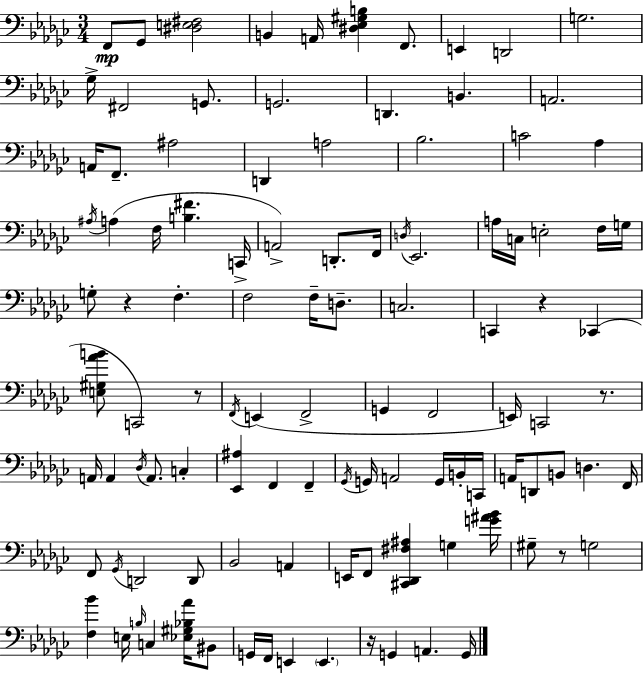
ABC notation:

X:1
T:
M:3/4
L:1/8
K:Ebm clef=bass
!mp!F,, G,, [^D,=E,^F,]4 | =B,,2 =A,,/2 [^D,E,^G,=B,]2 F,,3/2 | =E,,2 =D,,4 | =G,6 |
!accent!G,/2 ^F,,4 =G,,3/2 | =G,,6 | =D,,3 =B,,3 | =A,,6 |
=A,,/2 !tenuto!F,,3/2 ^A,4 | =D,,2 =A,4 | B,6 | =C4 A,2 |
{/^A,/2} (=A,2 F,/2 [=B,^F]3 !accent!=C,,/2 | !accent!=A,,4) .=D,,3/2 F,,/2 | {/=D,/2} E,,6 | =A,/2 =C,/2 .=E,4 F,/2 =G,/2 |
.=G, z2 .F,3 | F,4 !tenuto!F,/2 !tenuto!=D,3/2 | =C,6 | =C,,2 z2 (_C,,2 |
[=E,^G,A=B] =C,,4) z | {/F,,/2} (=E,,2 !accent!F,,4 | =G,,2 F,,4 | =E,,/2) =C,,4 z3/2 |
=A,,/2 =A,,2 {/D,/2} =A,,3/2 .=C,2 | [E,,^A,]2 F,,2 !tenuto!F,,2 | {/G,,/2} =G,,/2 =A,,4 =G,,/2 .=B,,/2 =C,,/2 | =A,,/2 =D,, =B,, =D,3 F,,/2 |
F,, {/G,,/2} =D,,4 =D,, | B,,4 =A,,2 | =E,,/2 F,, [^C,,D,,^F,^A,]2 =G,2 [=G^AB]/2 | !tenuto!^G, z =G,4 |
[F,B]2 =E,/2 {=B,/2} =C,2 [_E,^G,_B,A]/2 ^B,, | =G,,/2 F,,/2 =E,,2 =E,,3 | z/2 =G,,2 =A,,3 =G,,/2 |]